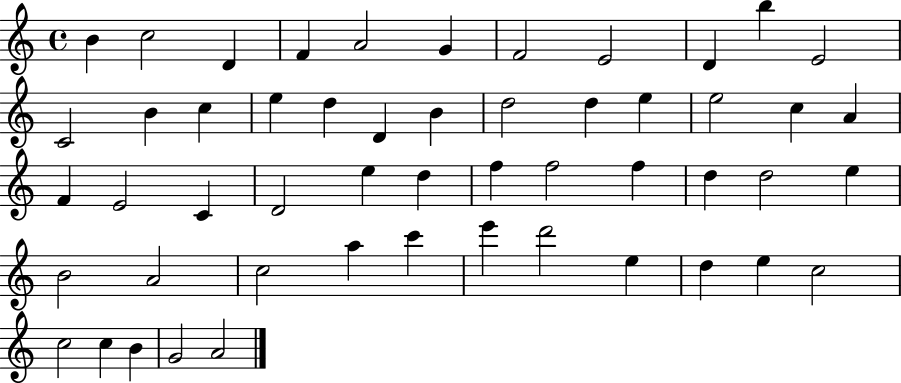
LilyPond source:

{
  \clef treble
  \time 4/4
  \defaultTimeSignature
  \key c \major
  b'4 c''2 d'4 | f'4 a'2 g'4 | f'2 e'2 | d'4 b''4 e'2 | \break c'2 b'4 c''4 | e''4 d''4 d'4 b'4 | d''2 d''4 e''4 | e''2 c''4 a'4 | \break f'4 e'2 c'4 | d'2 e''4 d''4 | f''4 f''2 f''4 | d''4 d''2 e''4 | \break b'2 a'2 | c''2 a''4 c'''4 | e'''4 d'''2 e''4 | d''4 e''4 c''2 | \break c''2 c''4 b'4 | g'2 a'2 | \bar "|."
}